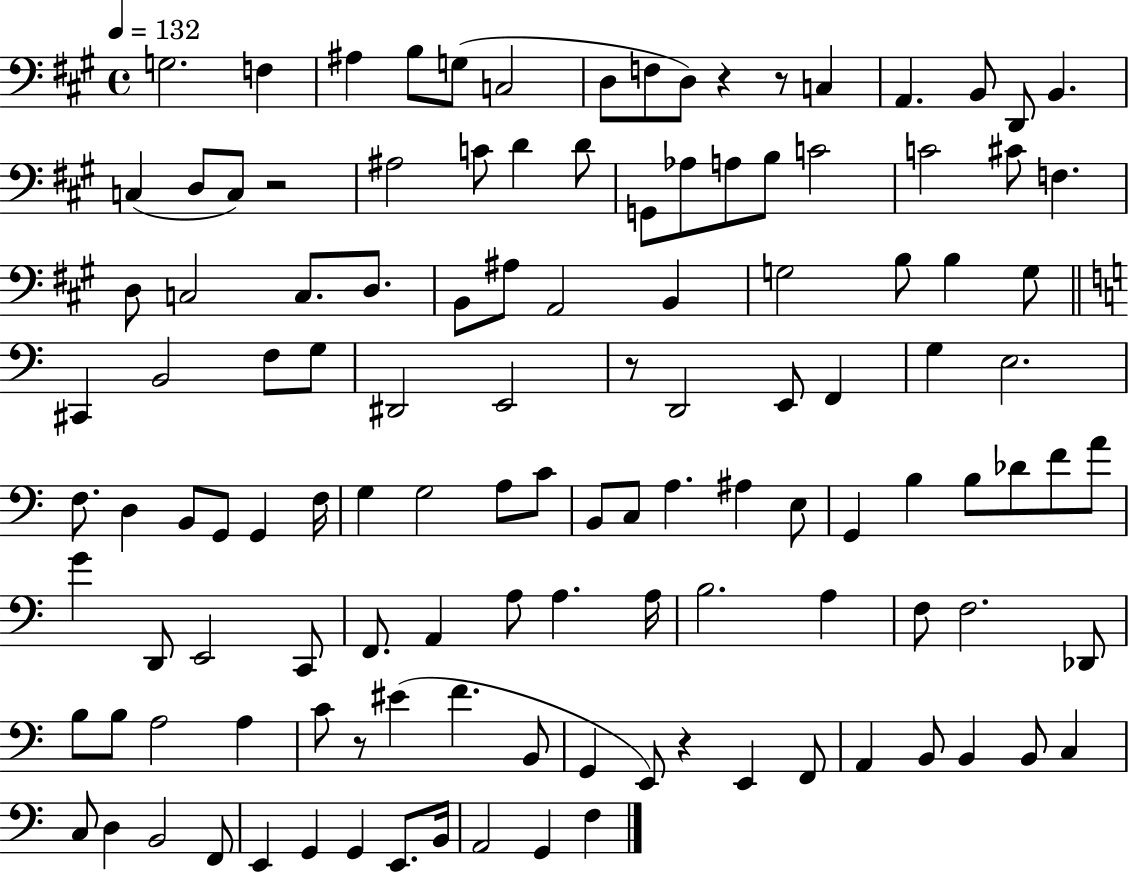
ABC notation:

X:1
T:
M:C
L:1/8
Q:1/4=132
K:A clef=bass
=G,6 =F,2 | ^A,2 B, (=G, =C,4 | D, =F, D,) z2 z =C,2 | A,,3 B,, D,, B,,3 |
(=C,2 D, =C,) z4 | ^A,4 =C D2 D | =G,, _A, =A, B, =C4 | =C4 ^C =F,3 |
D, =C,4 =C,3/2 D,3/2 | B,, ^A, =A,,4 B,,2 | =G,4 B, B,2 =G, ||
K:C clef=bass
^C,,2 B,,4 F, G, | ^D,,4 E,,4 | z D,,4 E,, F,,2 | G,2 E,6 |
F,3/2 D,2 B,, G,, G,,2 F,/2 | G,2 G,4 A, C | B,, C, A,3 ^A,2 E, | G,,2 B,2 B, _D F A |
G2 D,, E,,4 C,, | F,,3/2 A,,2 A, A,3 A,/2 | B,6 A,2 | F, F,6 _D,, |
B, B, A,4 A,2 | C z (^E2 F3 B,, | G,,2 E,,) z2 E,,2 F,, | A,,2 B,, B,,2 B,, C,2 |
C, D,2 B,,4 F,, | E,,2 G,,2 G,,2 E,,3/2 B,,/2 | A,,4 G,,2 F,2 |]